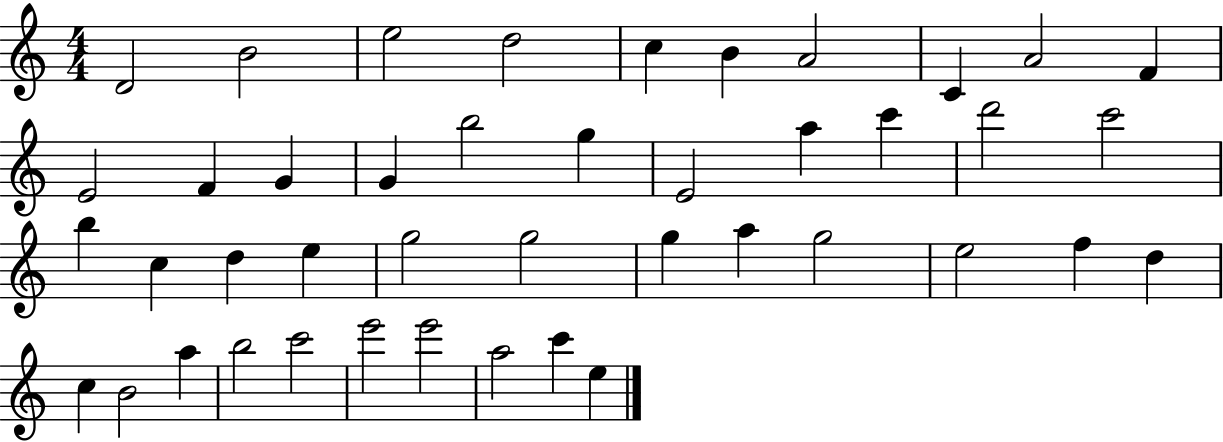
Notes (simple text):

D4/h B4/h E5/h D5/h C5/q B4/q A4/h C4/q A4/h F4/q E4/h F4/q G4/q G4/q B5/h G5/q E4/h A5/q C6/q D6/h C6/h B5/q C5/q D5/q E5/q G5/h G5/h G5/q A5/q G5/h E5/h F5/q D5/q C5/q B4/h A5/q B5/h C6/h E6/h E6/h A5/h C6/q E5/q